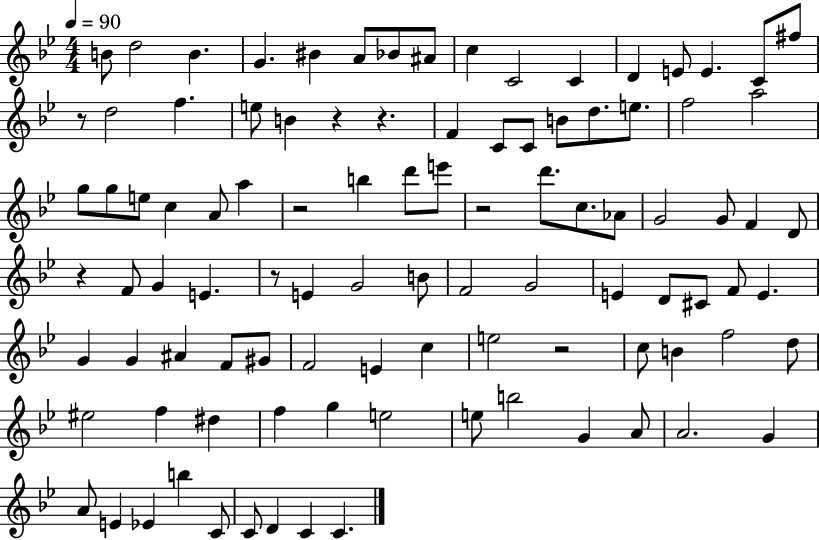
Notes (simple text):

B4/e D5/h B4/q. G4/q. B#4/q A4/e Bb4/e A#4/e C5/q C4/h C4/q D4/q E4/e E4/q. C4/e F#5/e R/e D5/h F5/q. E5/e B4/q R/q R/q. F4/q C4/e C4/e B4/e D5/e. E5/e. F5/h A5/h G5/e G5/e E5/e C5/q A4/e A5/q R/h B5/q D6/e E6/e R/h D6/e. C5/e. Ab4/e G4/h G4/e F4/q D4/e R/q F4/e G4/q E4/q. R/e E4/q G4/h B4/e F4/h G4/h E4/q D4/e C#4/e F4/e E4/q. G4/q G4/q A#4/q F4/e G#4/e F4/h E4/q C5/q E5/h R/h C5/e B4/q F5/h D5/e E#5/h F5/q D#5/q F5/q G5/q E5/h E5/e B5/h G4/q A4/e A4/h. G4/q A4/e E4/q Eb4/q B5/q C4/e C4/e D4/q C4/q C4/q.